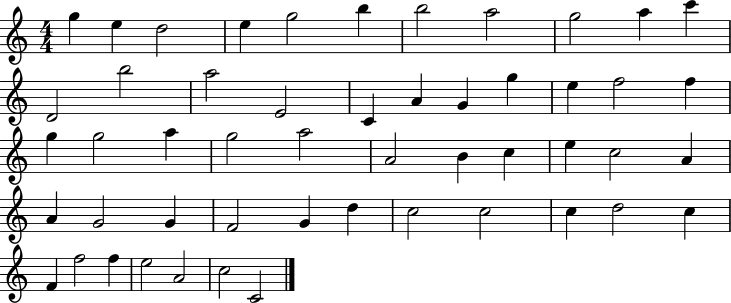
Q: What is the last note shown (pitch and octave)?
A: C4